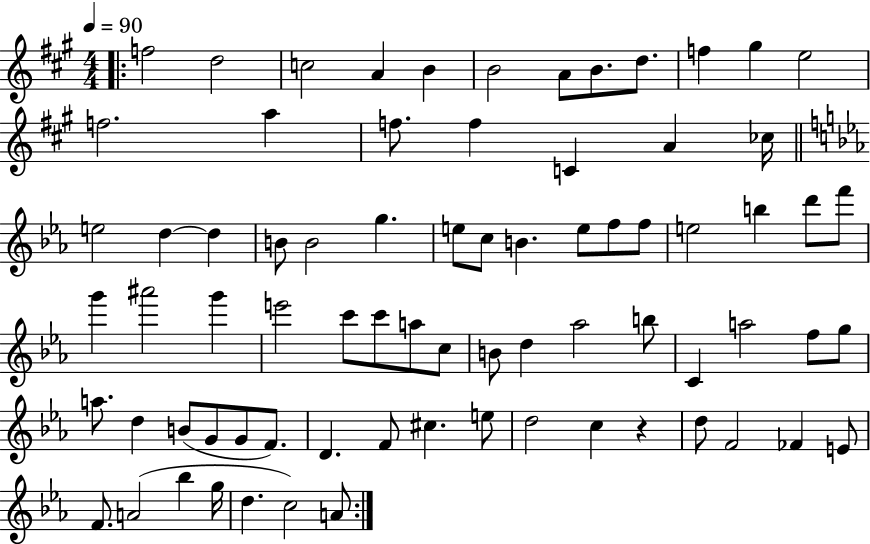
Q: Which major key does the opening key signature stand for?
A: A major